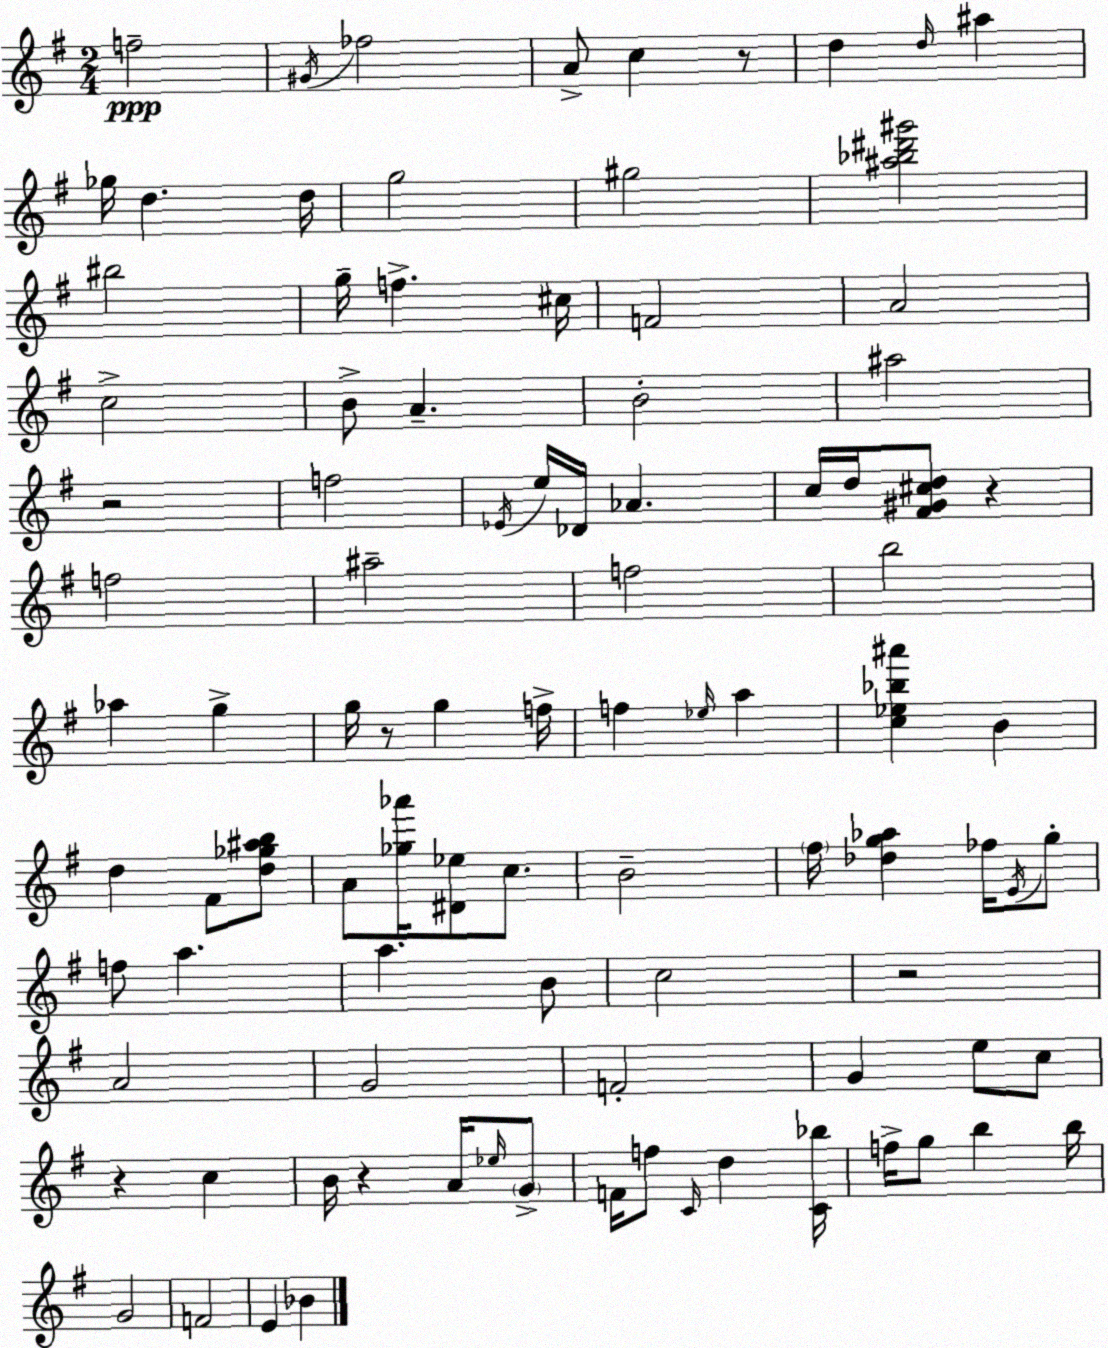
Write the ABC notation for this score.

X:1
T:
M:2/4
L:1/8
K:G
!ppp!!tenuto!=f4 | {/^G/2} _f4 | !accent!A c2 z | d2 {d/2} ^a2 |
_g/2 d3 d/2 | g4 | ^g4 | [^a_b^d'^g']4 |
^b4 | !tenuto!g/2 !accent!=f3 ^c/2 | =F4 | A4 |
!accent!c4 | !accent!B !tenuto!A3 | .B4 | ^a4 |
z4 | =f4 | {/_E/2} =e/2 _D/2 _A3 | c/2 d/2 [F^G^cd] z2 |
=f4 | !tenuto!^a4 | =f4 | b4 |
_a2 !accent!g2 | g/2 z g2 !accent!=f/2 | =f2 {_e/2} a2 | [c_e_b^a']2 =B2 |
d2 F [d_g^ab] | A [_g_a']/2 [^D_e] c3/2 | !tenuto!B4 | f/2 [_dg_a]2 _f/2 {/E/2} .g |
=f a3 | a3 B | c4 | z4 |
A4 | G4 | .=F4 | G2 e c |
z2 c2 | B/2 z2 A/2 {_e/2} !accent!G | =F/2 =f {C/2} d2 [C_b]/2 | !accent!=f/2 g b2 b/2 |
G4 | =F4 | E2 _B2 |]